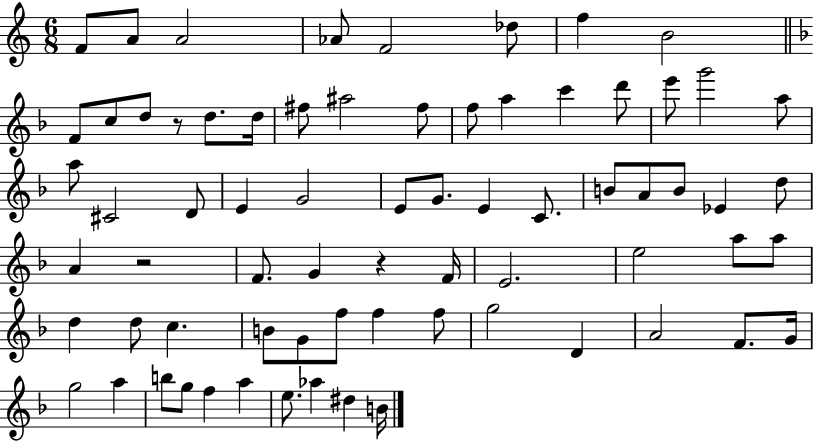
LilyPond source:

{
  \clef treble
  \numericTimeSignature
  \time 6/8
  \key c \major
  f'8 a'8 a'2 | aes'8 f'2 des''8 | f''4 b'2 | \bar "||" \break \key d \minor f'8 c''8 d''8 r8 d''8. d''16 | fis''8 ais''2 fis''8 | f''8 a''4 c'''4 d'''8 | e'''8 g'''2 a''8 | \break a''8 cis'2 d'8 | e'4 g'2 | e'8 g'8. e'4 c'8. | b'8 a'8 b'8 ees'4 d''8 | \break a'4 r2 | f'8. g'4 r4 f'16 | e'2. | e''2 a''8 a''8 | \break d''4 d''8 c''4. | b'8 g'8 f''8 f''4 f''8 | g''2 d'4 | a'2 f'8. g'16 | \break g''2 a''4 | b''8 g''8 f''4 a''4 | e''8. aes''4 dis''4 b'16 | \bar "|."
}